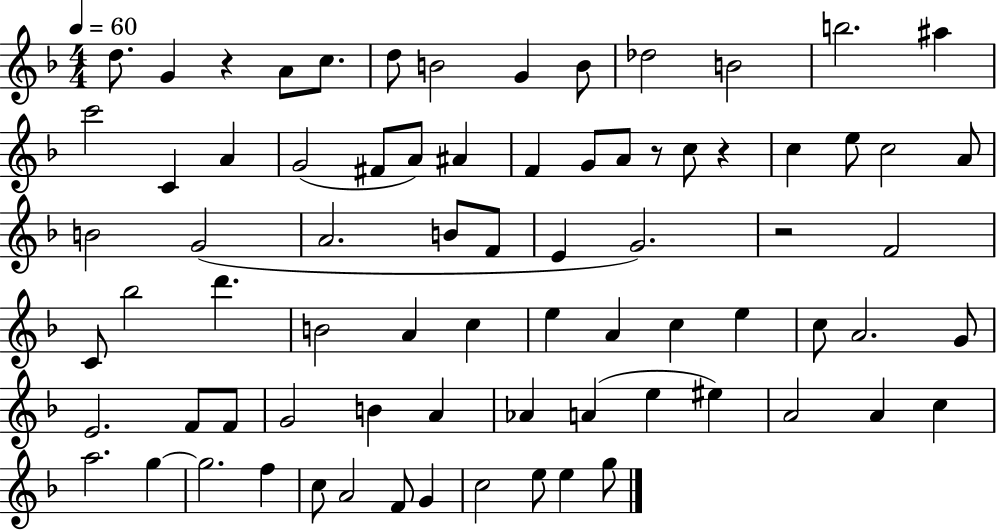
{
  \clef treble
  \numericTimeSignature
  \time 4/4
  \key f \major
  \tempo 4 = 60
  d''8. g'4 r4 a'8 c''8. | d''8 b'2 g'4 b'8 | des''2 b'2 | b''2. ais''4 | \break c'''2 c'4 a'4 | g'2( fis'8 a'8) ais'4 | f'4 g'8 a'8 r8 c''8 r4 | c''4 e''8 c''2 a'8 | \break b'2 g'2( | a'2. b'8 f'8 | e'4 g'2.) | r2 f'2 | \break c'8 bes''2 d'''4. | b'2 a'4 c''4 | e''4 a'4 c''4 e''4 | c''8 a'2. g'8 | \break e'2. f'8 f'8 | g'2 b'4 a'4 | aes'4 a'4( e''4 eis''4) | a'2 a'4 c''4 | \break a''2. g''4~ | g''2. f''4 | c''8 a'2 f'8 g'4 | c''2 e''8 e''4 g''8 | \break \bar "|."
}